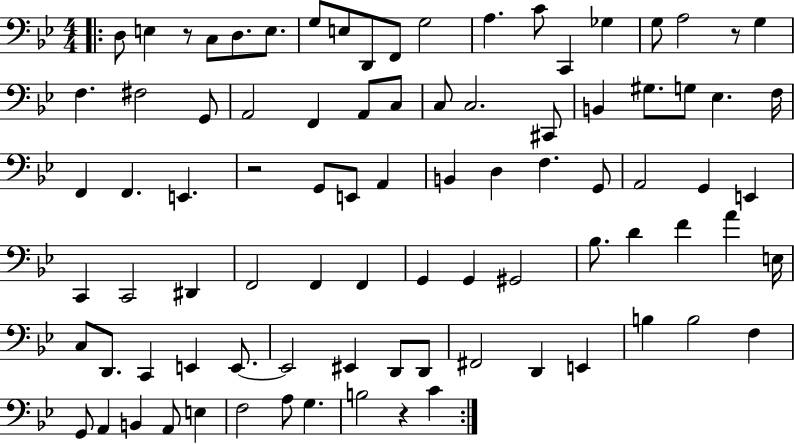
D3/e E3/q R/e C3/e D3/e. E3/e. G3/e E3/e D2/e F2/e G3/h A3/q. C4/e C2/q Gb3/q G3/e A3/h R/e G3/q F3/q. F#3/h G2/e A2/h F2/q A2/e C3/e C3/e C3/h. C#2/e B2/q G#3/e. G3/e Eb3/q. F3/s F2/q F2/q. E2/q. R/h G2/e E2/e A2/q B2/q D3/q F3/q. G2/e A2/h G2/q E2/q C2/q C2/h D#2/q F2/h F2/q F2/q G2/q G2/q G#2/h Bb3/e. D4/q F4/q A4/q E3/s C3/e D2/e. C2/q E2/q E2/e. E2/h E#2/q D2/e D2/e F#2/h D2/q E2/q B3/q B3/h F3/q G2/e A2/q B2/q A2/e E3/q F3/h A3/e G3/q. B3/h R/q C4/q